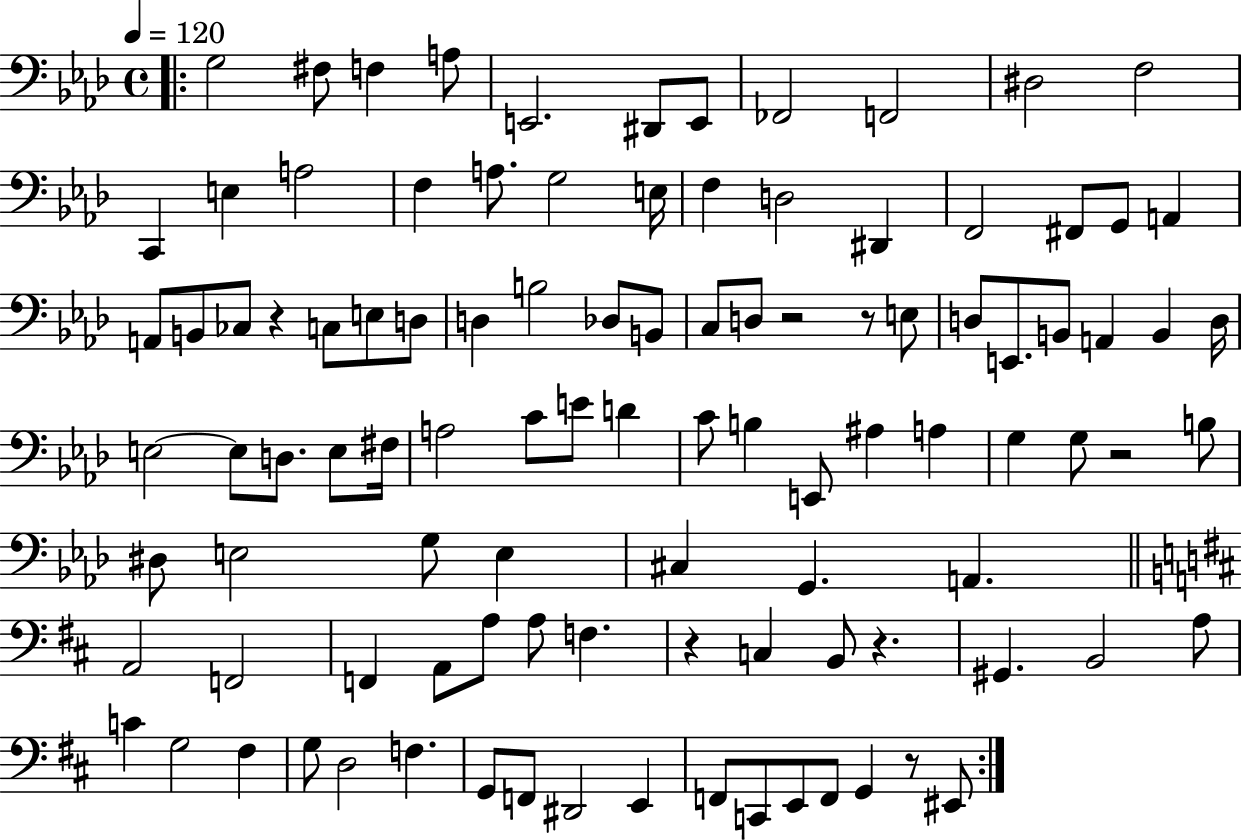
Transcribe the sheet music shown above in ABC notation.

X:1
T:
M:C
L:1/8
Q:1/4=120
K:Ab clef=bass
|: G,4 ^F, =F,2 =A, | =E,,6 ^D,, =E,, | _F,,4 =F,,4 | ^D,4 F,4 |
C,,2 =E,2 =A,4 | F,2 =A,3/2 G,4 =E,/2 | F,2 =D,4 ^D,,2 | F,,4 ^F,, G,, =A,,2 |
=A,, =B,, _C, z2 =C, =E, =D, | =D,2 =B,4 _D, =B,, | C, =D, z4 z =E, | =D, =E,,3/2 =B,, =A,,2 =B,,2 =D,/2 |
=E,4- =E, =D,3/2 =E, ^F,/2 | =A,4 C =E =D2 | C =B,2 =E,, ^A,2 =A,2 | G,2 G, z4 =B, |
^D, =E,4 G, =E,2 | ^C,2 G,,3 =A,,3 ||
K:Bm clef=bass
A,,4 =F,,4 | =F,,2 A,, A, A, =F,3 | z2 =C,2 B,, z3 | ^G,,3 B,,4 A, |
=C2 G,4 F,2 | G, D,4 =F,3 | G,, =F,, ^D,,4 E,,2 | =F,, =C,, E,, =F,, G,,2 z ^E,, :|